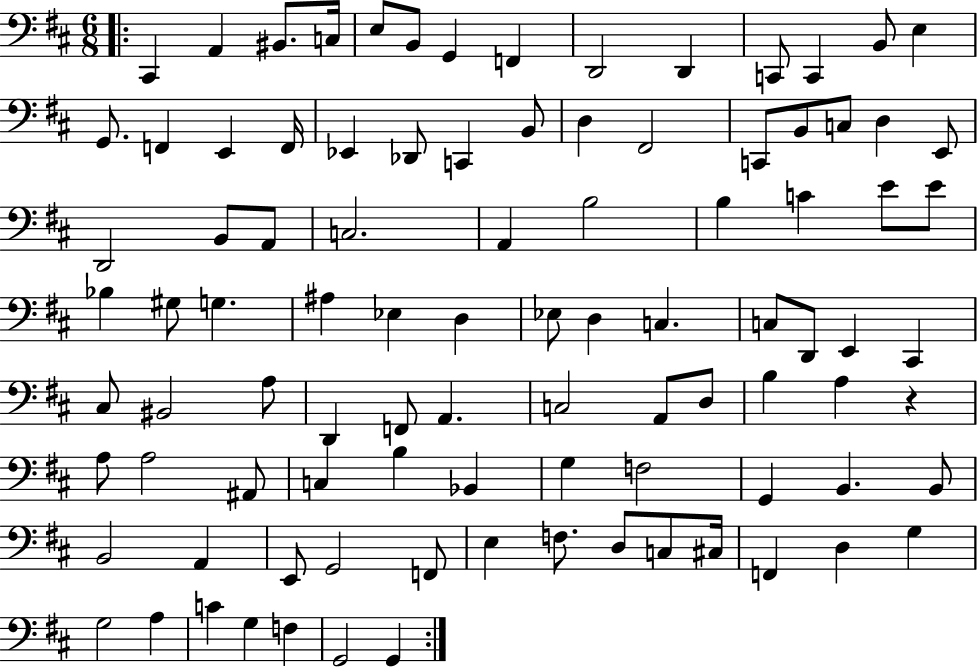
X:1
T:
M:6/8
L:1/8
K:D clef=bass
|: C,,2 A,,2 ^B,,3/2 =C,/2 | E, B,, G,,2 =F,,2 | D,,4 D,,2 | =C,, =C,,2 B,, E,2 |
G,,3/2 =F,,2 E,,2 =F,,/2 | _E,,2 _D,, =C,,2 B,, | D,2 F,,4 | =C,, B,, =C, D,2 E,, |
D,,4 B,, A,, | =C,6 | A,,2 B,4 | B,2 =C2 E E |
_B,2 ^G, =G,3 | ^A,2 _E,2 D,2 | _E, D,2 =C,3 | =C, D,, E,,2 ^C,,2 |
C, ^B,,4 A, | D,,2 =F,, A,,3 | =C,4 A,, D, | B,2 A,2 z2 |
A, A,4 ^A,, | =C,2 B,2 _B,,2 | G,2 =F,4 | G,,2 B,,3 B,, |
B,,4 A,,2 | E,, G,,4 =F,, | E,2 =F,3/2 D, =C, ^C,/2 | =F,,2 D,2 G,2 |
G,4 A,2 | =C2 G,2 =F,2 | G,,4 G,,2 :|